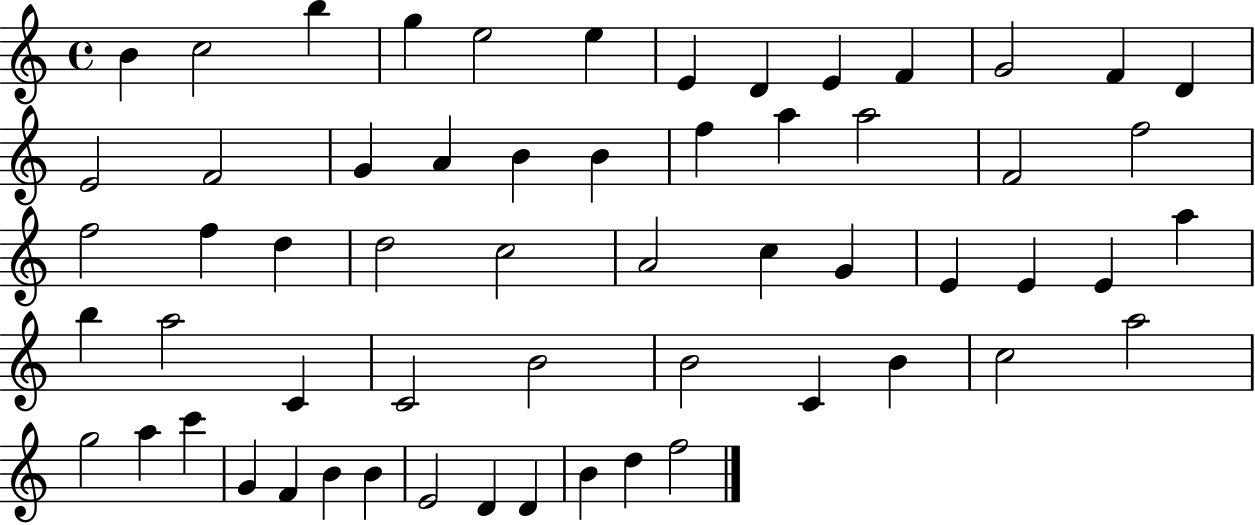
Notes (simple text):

B4/q C5/h B5/q G5/q E5/h E5/q E4/q D4/q E4/q F4/q G4/h F4/q D4/q E4/h F4/h G4/q A4/q B4/q B4/q F5/q A5/q A5/h F4/h F5/h F5/h F5/q D5/q D5/h C5/h A4/h C5/q G4/q E4/q E4/q E4/q A5/q B5/q A5/h C4/q C4/h B4/h B4/h C4/q B4/q C5/h A5/h G5/h A5/q C6/q G4/q F4/q B4/q B4/q E4/h D4/q D4/q B4/q D5/q F5/h